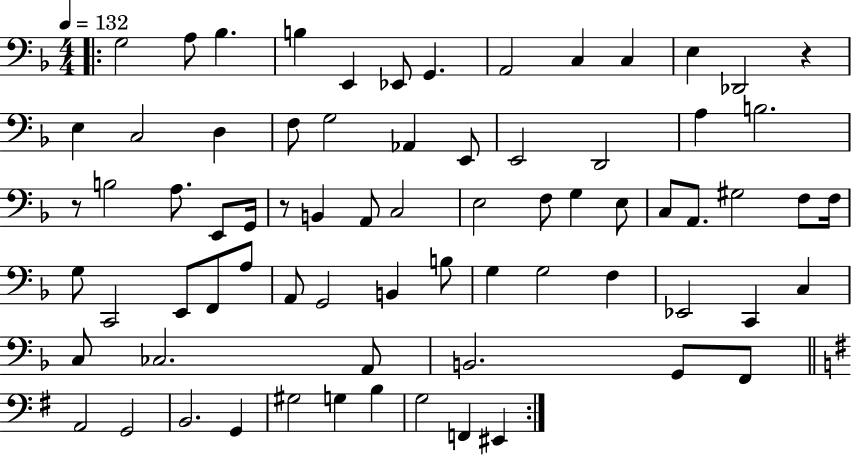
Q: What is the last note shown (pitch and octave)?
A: E#2